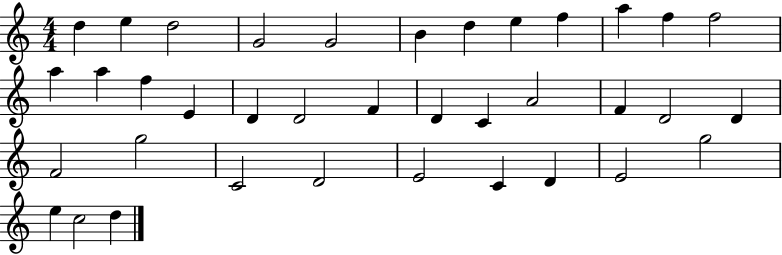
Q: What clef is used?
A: treble